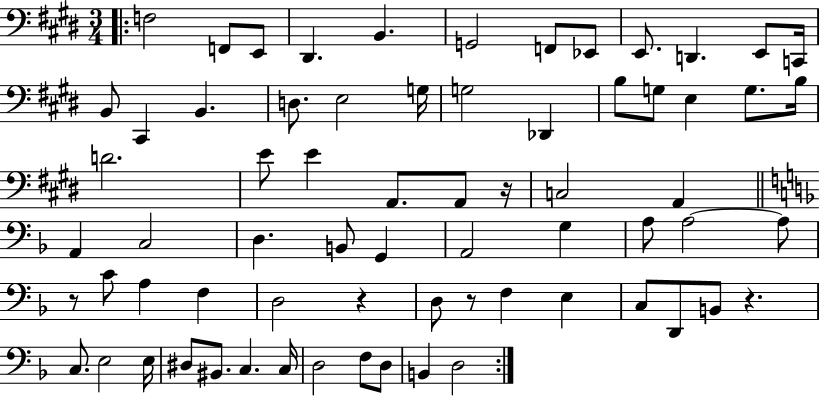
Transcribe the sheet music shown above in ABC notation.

X:1
T:
M:3/4
L:1/8
K:E clef=bass
|: =F,4 =F,, E,, | D,,3 B,,3 | =G,,4 =F,, _E,, | E,,3/2 =D,,3 E,, =C,,/2 |
B,, C,,2 B,,3 | =D,3/2 E,4 =G,/2 | =G,4 _D,,2 | B, =G, E,2 =G,3/2 B,/2 |
=D6 | E E2 A,,3/2 A,, z/2 | =C,4 A,,2 ||
K:F clef=bass
A,,2 C,4 | D,3 =B,, G,,2 | A,,4 G,2 | A, A,4- A, |
z C A,2 F,2 | D,4 z2 | D, z F,2 E,2 | C, D,, =B,, z3 |
C,3/2 E,4 E,/2 | ^D, ^B,,3/2 C,3 C,/2 | D,4 F, D, | =B,,2 D,4 :|